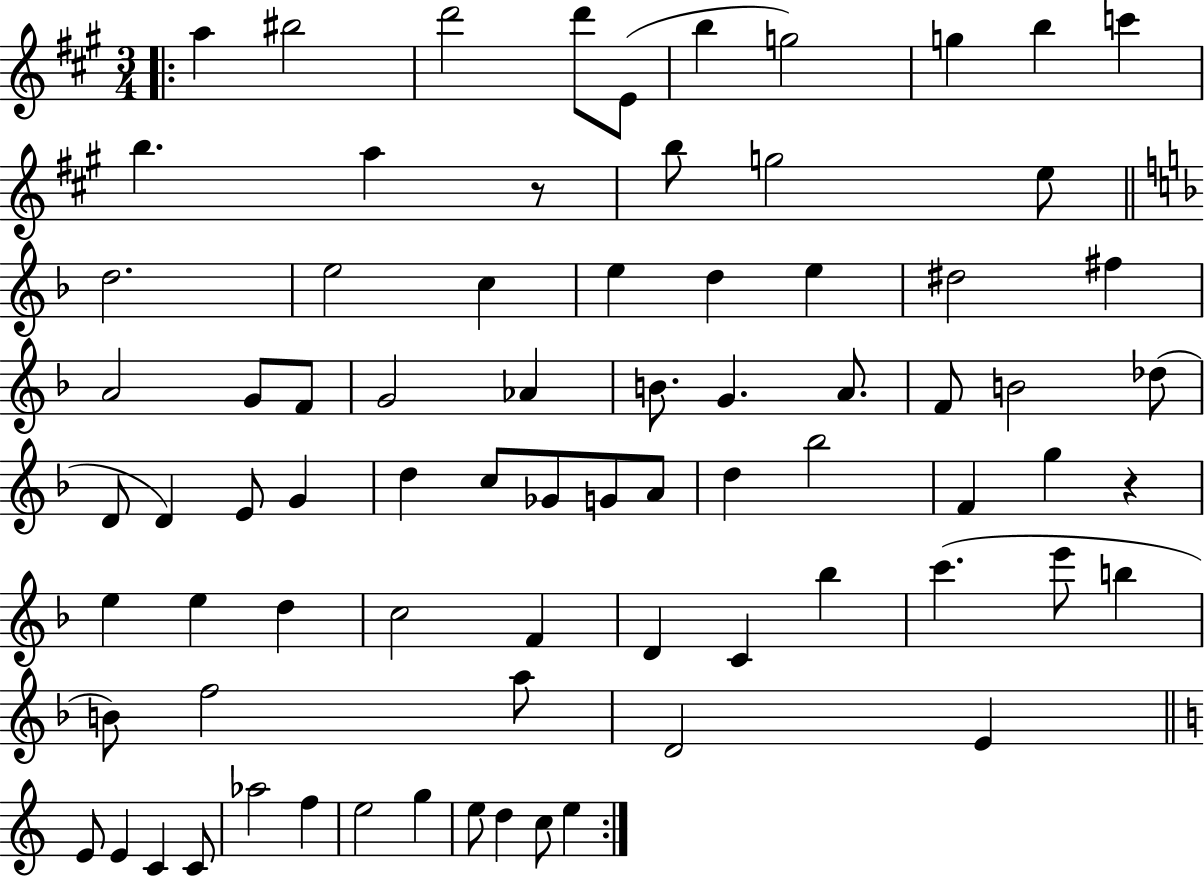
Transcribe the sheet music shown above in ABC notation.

X:1
T:
M:3/4
L:1/8
K:A
|: a2 ^b4 | d'4 d' (E | b2 =g4) | =g2 b2 =c'2 |
b3 a2 z | b =g4 e ||
K:Dm
d6 | e4 c2 | e2 d2 e2 | ^d4 ^f2 |
A4 G F | G4 _A2 | =B3/2 G3 A3/2 | F =B4 (_d |
D D2) E G2 | d2 c _G =G A | d2 b4 | F2 g2 z2 |
e2 e2 d2 | c4 F2 | D2 C2 b2 | (c'3 e' =b2 |
=B) f4 a | D4 E2 ||
K:C
E E2 C2 C | _a4 f2 | e4 g2 | e d2 c e2 :|